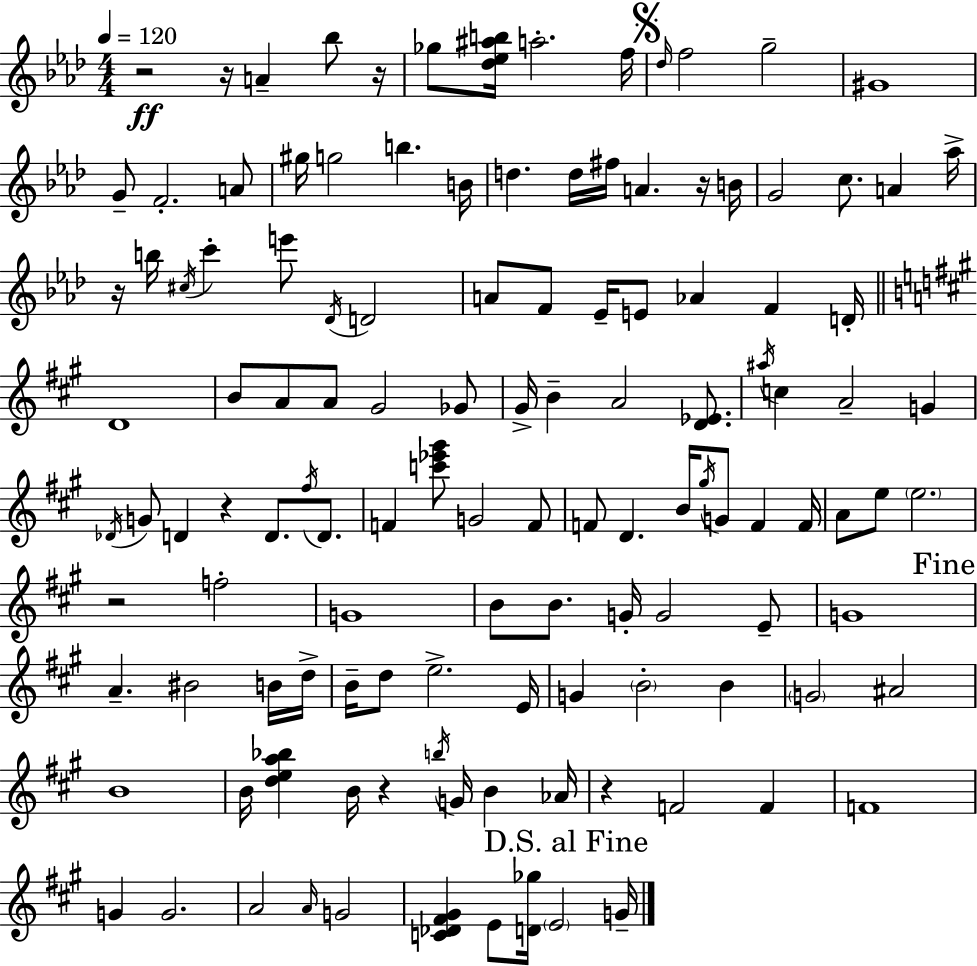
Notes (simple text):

R/h R/s A4/q Bb5/e R/s Gb5/e [Db5,Eb5,A#5,B5]/s A5/h. F5/s {Db5/s} F5/h G5/h G#4/w G4/e F4/h. A4/e G#5/s G5/h B5/q. B4/s D5/q. D5/s F#5/s A4/q. R/s B4/s G4/h C5/e. A4/q Ab5/s R/s B5/s {C#5/s} C6/q E6/e {Db4/s} D4/h A4/e F4/e Eb4/s E4/e Ab4/q F4/q D4/s D4/w B4/e A4/e A4/e G#4/h Gb4/e G#4/s B4/q A4/h [D4,Eb4]/e. {A#5/s} C5/q A4/h G4/q {Db4/s} G4/e D4/q R/q D4/e. {F#5/s} D4/e. F4/q [C6,Eb6,G#6]/e G4/h F4/e F4/e D4/q. B4/s {G#5/s} G4/e F4/q F4/s A4/e E5/e E5/h. R/h F5/h G4/w B4/e B4/e. G4/s G4/h E4/e G4/w A4/q. B#4/h B4/s D5/s B4/s D5/e E5/h. E4/s G4/q B4/h B4/q G4/h A#4/h B4/w B4/s [D5,E5,A5,Bb5]/q B4/s R/q {B5/s} G4/s B4/q Ab4/s R/q F4/h F4/q F4/w G4/q G4/h. A4/h {A4/s} G4/h [C4,Db4,F#4,G#4]/q E4/e [D4,Gb5]/s E4/h G4/s